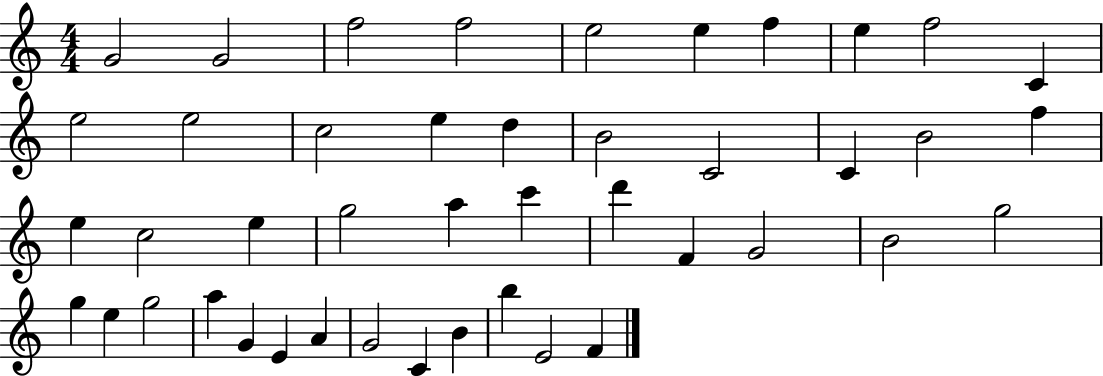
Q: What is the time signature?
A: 4/4